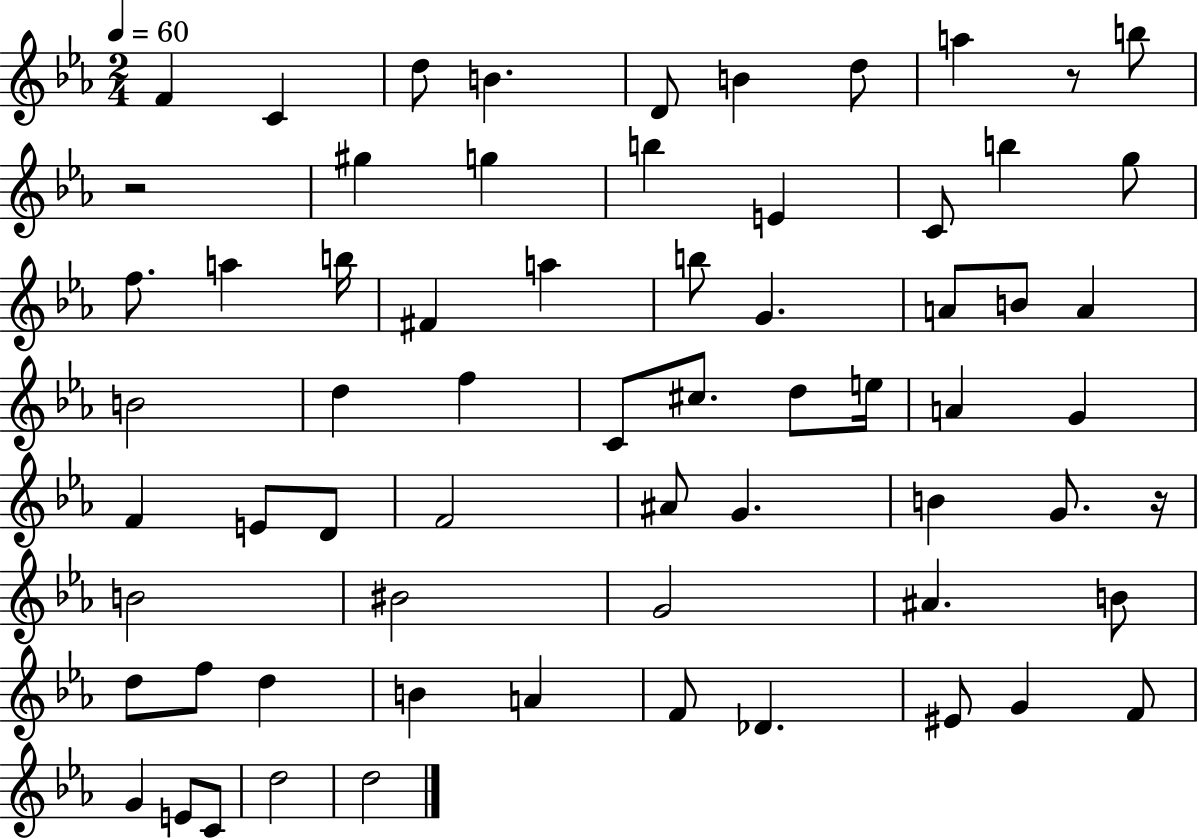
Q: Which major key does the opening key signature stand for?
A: Eb major